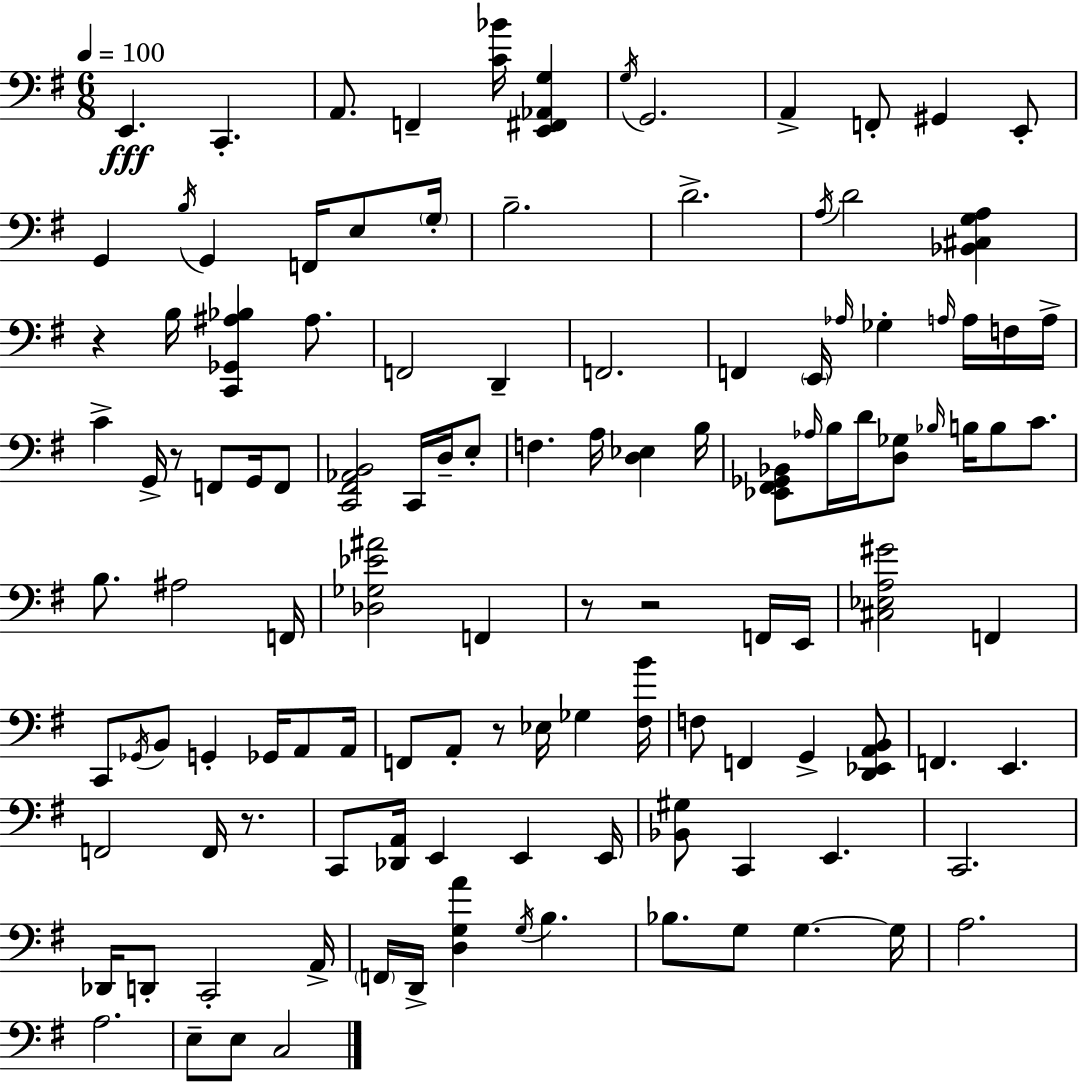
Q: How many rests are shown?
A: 6